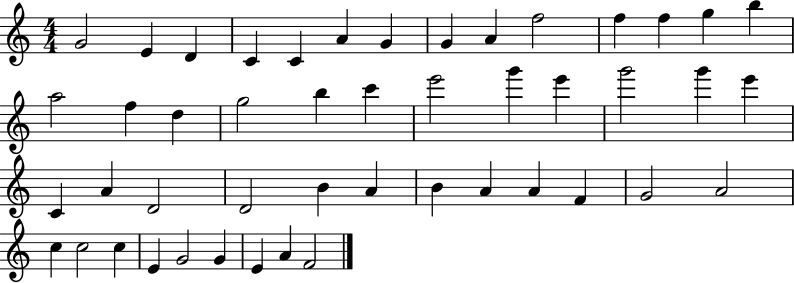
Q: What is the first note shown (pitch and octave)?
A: G4